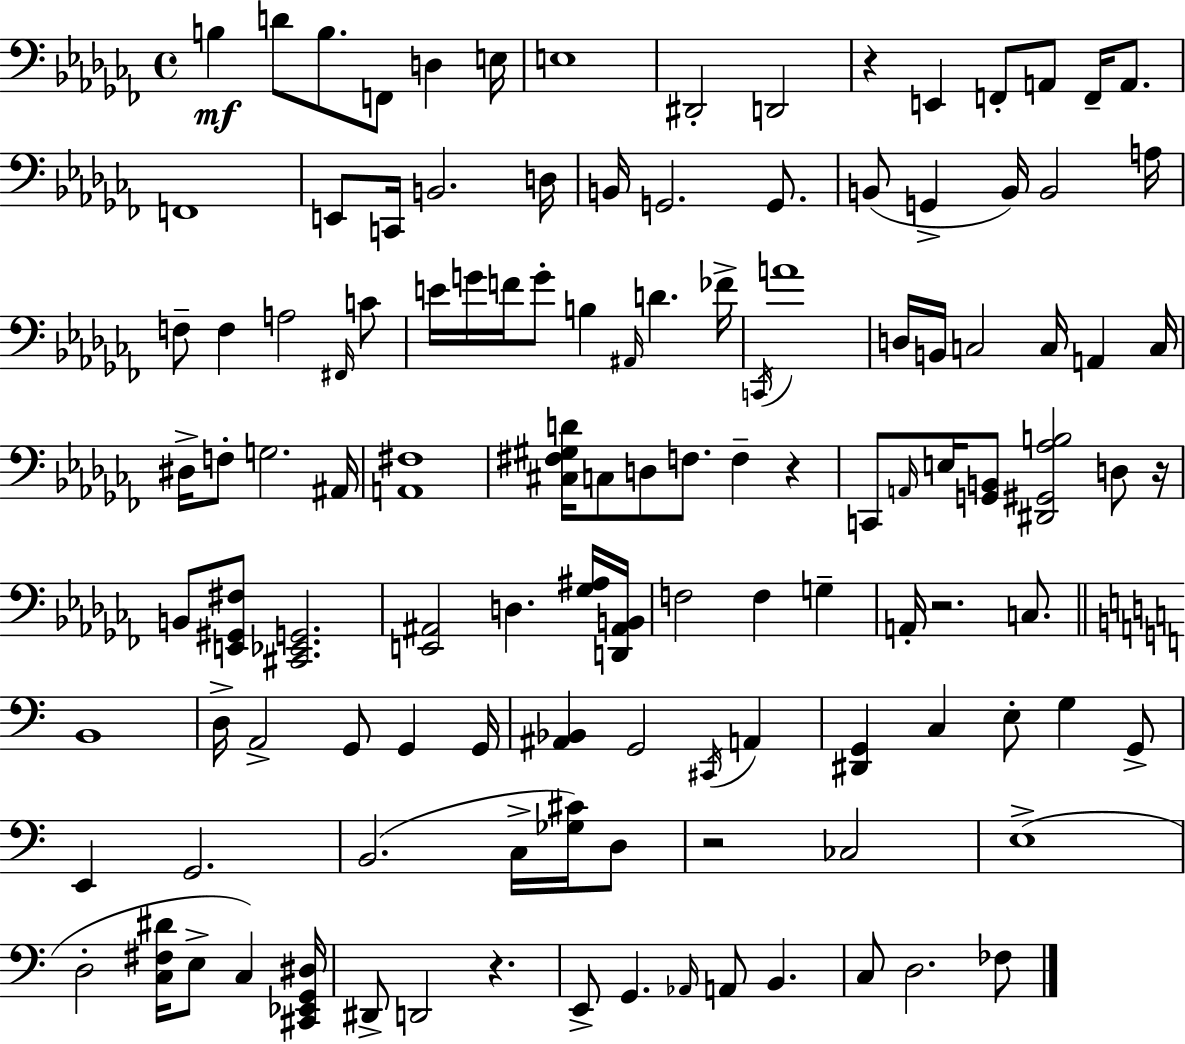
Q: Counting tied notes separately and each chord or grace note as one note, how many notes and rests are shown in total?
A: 120